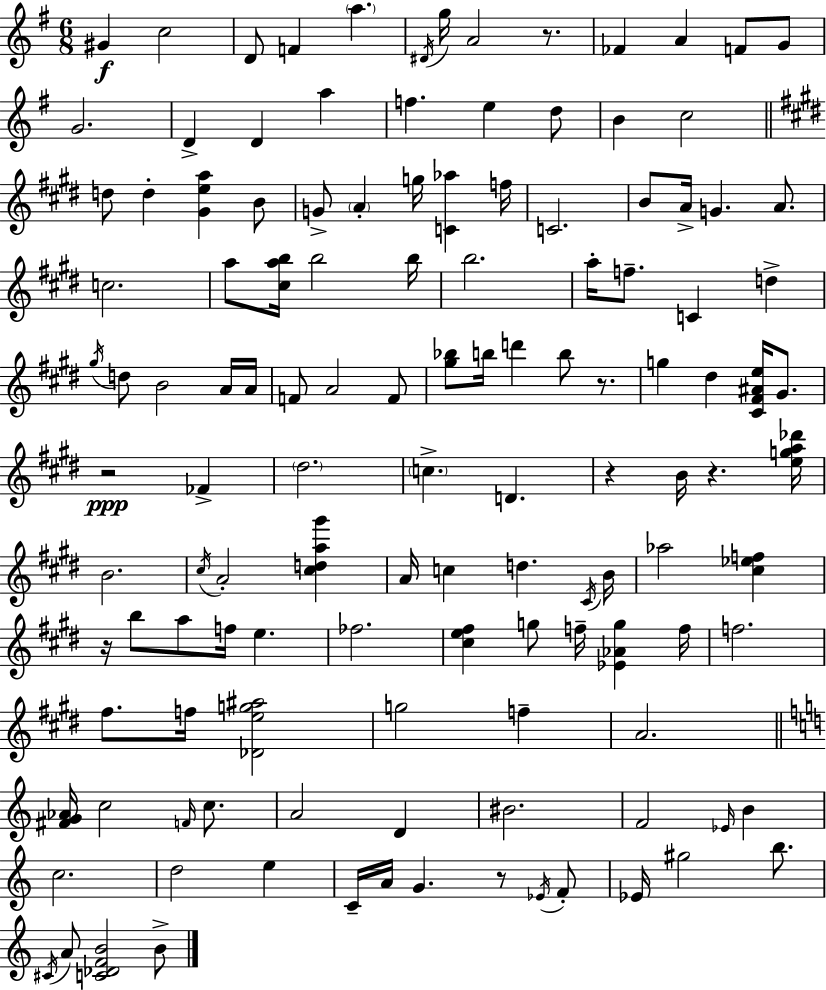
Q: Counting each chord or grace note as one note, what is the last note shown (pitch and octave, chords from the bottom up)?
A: B4